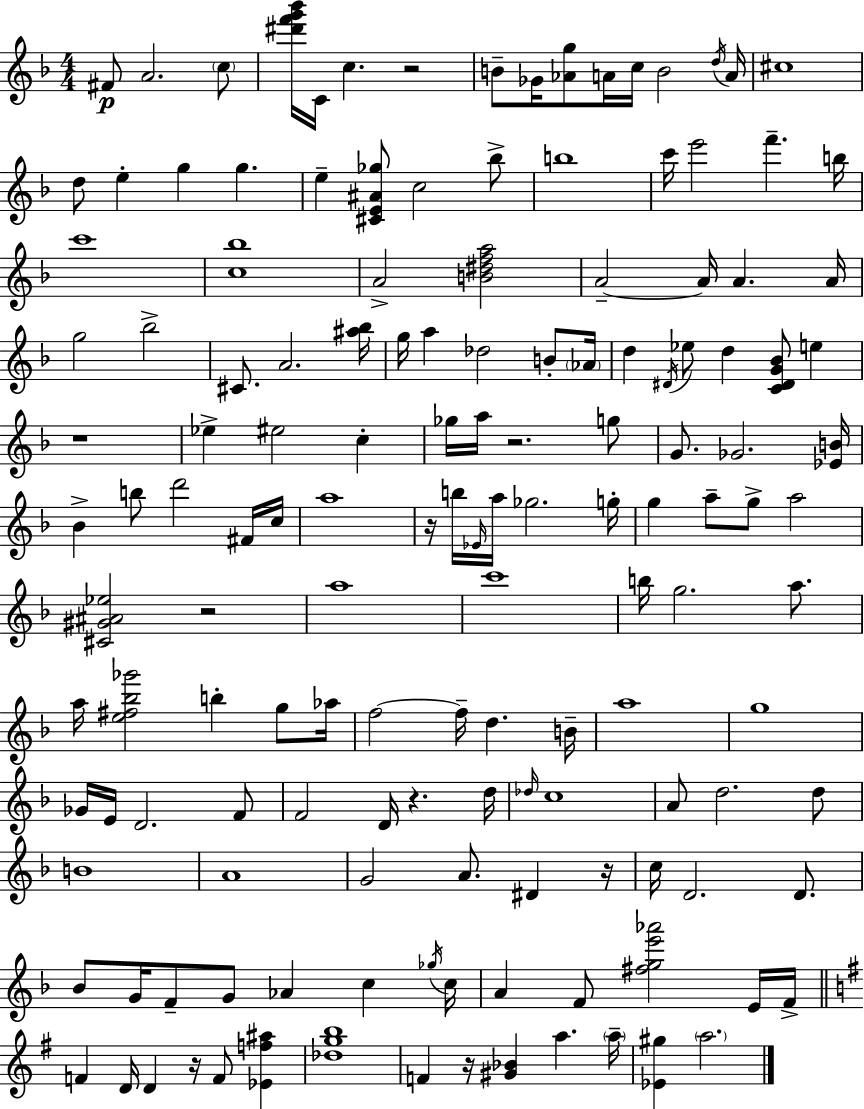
X:1
T:
M:4/4
L:1/8
K:Dm
!p!^F A6 c | [^d'f'g'b']/2 C/2 c3 z4 | !tenuto!=B _G/2 [_A=g] =A/2 c/2 =B4 {/d/2} =A/2 | ^c8 |
d .e2 g2 g3 | !tenuto!e2 [^CE^A_g] =c4 !accent!b | =b8 | c'/2 e'4 !tenuto!f'3 =b/2 |
c'8 | [cb]8 | !accent!A4 [=B^dfa]4 | !tenuto!A4- A/2 A3 A/2 |
g4 !accent!b4 | ^C3/2 A6 [^ab]/2 | g/2 a2 _d4 .=B _A/2 | d2 {/^D/2} _e =d2 [C^DGB] =e2 |
z8 | !accent!_e2 ^e4 .c2 | _g/2 a/2 z6 =g | G3/2 _G6 [_E=B]/2 |
!accent!B2 =b d'4 ^F/2 c/2 | a8 | z/2 =b/2 {_E/2} a/2 _g6 .=g/2 | g2 !tenuto!a !accent!g a4 |
[^C^G^A_e]4 z4 | a8 | c'8 | =b/2 g6 a3/2 |
a/2 [e^fb_g']4 .=b2 =g _a/2 | f4- !tenuto!f/2 d3 !tenuto!=B/2 | a8 | g8 |
_G/2 E/2 D6 F | F4 D/2 z3 d/2 | {_d/2} c8 | A d6 d |
=B8 | A8 | G4 A3/2 ^D2 z/2 | c/2 D6 D3/2 |
B G/2 !tenuto!F G _A2 c2 {/_g/2} c/2 | A2 F [^fge'_a']4 E/2 !accent!=F/2 ||
K:G
=F2 D/2 D2 z/2 =F [_E=f^a]2 | [_dgb]8 | =F2 z/2 [^G_B]2 a3 !tenuto!a/2 | [_E^g]2 a6 |]